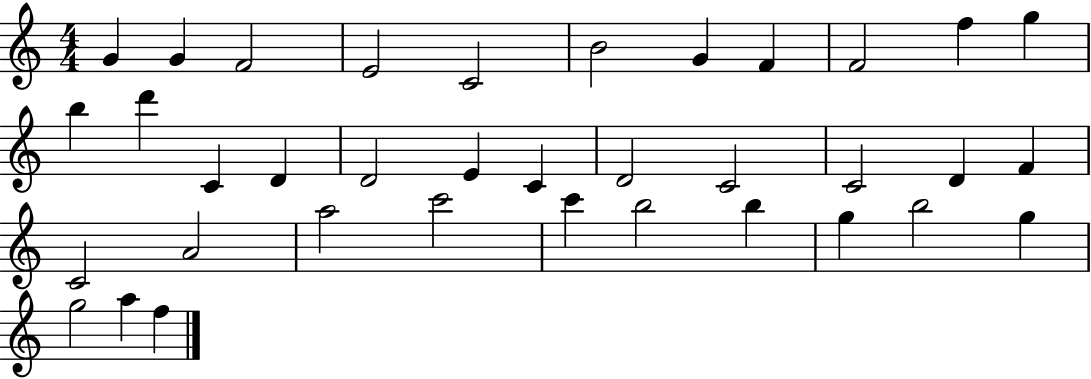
{
  \clef treble
  \numericTimeSignature
  \time 4/4
  \key c \major
  g'4 g'4 f'2 | e'2 c'2 | b'2 g'4 f'4 | f'2 f''4 g''4 | \break b''4 d'''4 c'4 d'4 | d'2 e'4 c'4 | d'2 c'2 | c'2 d'4 f'4 | \break c'2 a'2 | a''2 c'''2 | c'''4 b''2 b''4 | g''4 b''2 g''4 | \break g''2 a''4 f''4 | \bar "|."
}